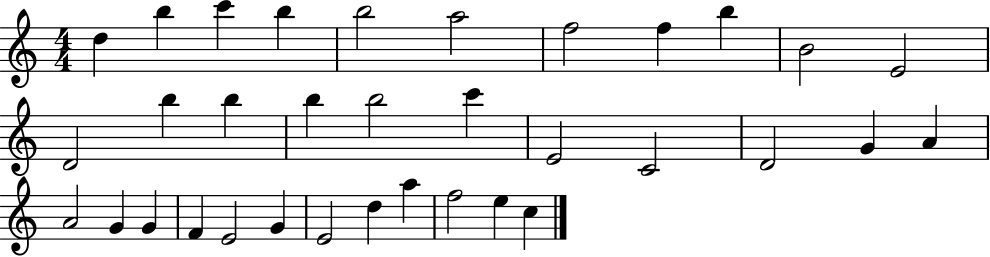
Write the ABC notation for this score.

X:1
T:
M:4/4
L:1/8
K:C
d2 b2 c'2 b2 | b4 a4 | f4 f2 b2 | B4 E4 |
D4 b2 b2 | b2 b4 c'2 | E4 C4 | D4 G2 A2 |
A4 G2 G2 | F2 E4 G2 | E4 d2 a2 | f4 e2 c2 |]